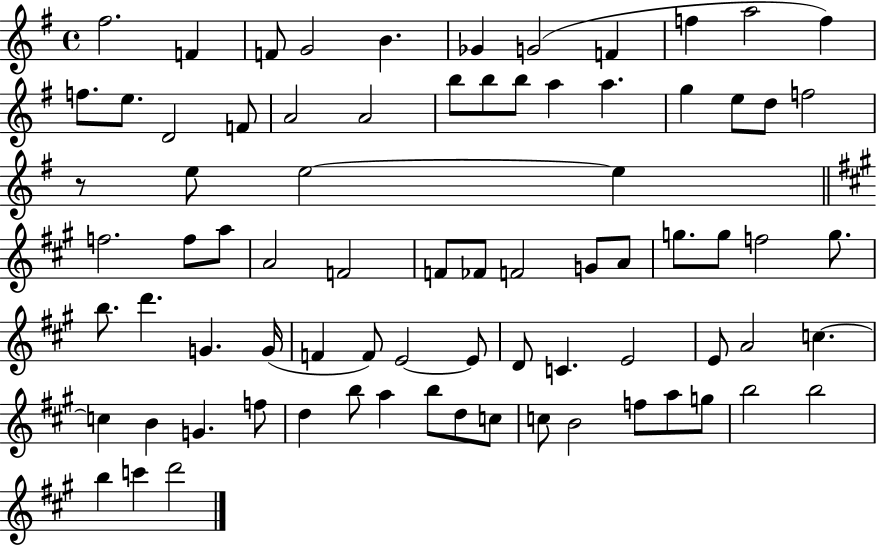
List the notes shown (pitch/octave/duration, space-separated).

F#5/h. F4/q F4/e G4/h B4/q. Gb4/q G4/h F4/q F5/q A5/h F5/q F5/e. E5/e. D4/h F4/e A4/h A4/h B5/e B5/e B5/e A5/q A5/q. G5/q E5/e D5/e F5/h R/e E5/e E5/h E5/q F5/h. F5/e A5/e A4/h F4/h F4/e Fb4/e F4/h G4/e A4/e G5/e. G5/e F5/h G5/e. B5/e. D6/q. G4/q. G4/s F4/q F4/e E4/h E4/e D4/e C4/q. E4/h E4/e A4/h C5/q. C5/q B4/q G4/q. F5/e D5/q B5/e A5/q B5/e D5/e C5/e C5/e B4/h F5/e A5/e G5/e B5/h B5/h B5/q C6/q D6/h